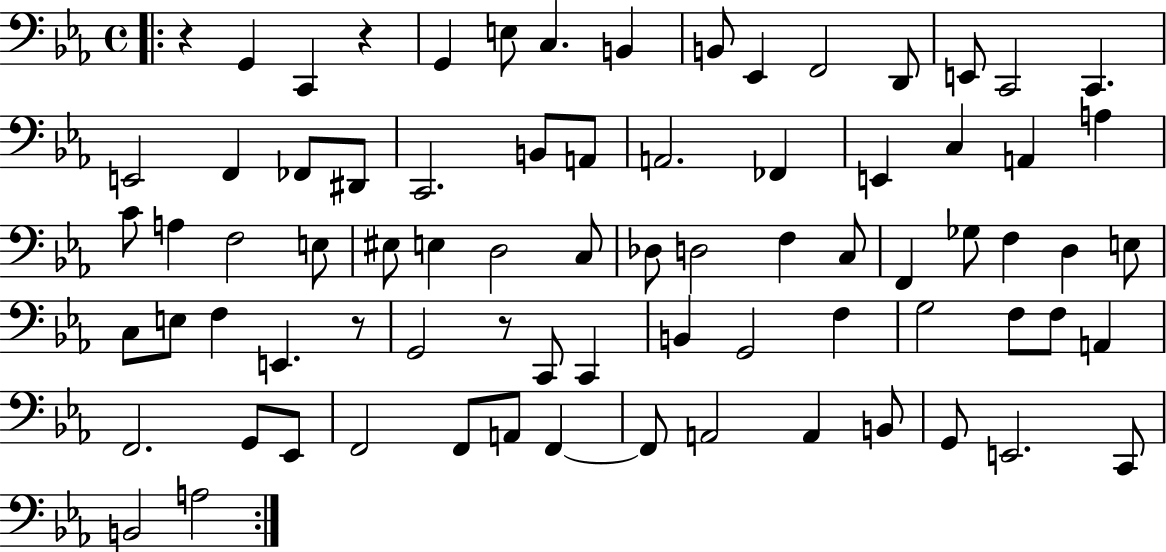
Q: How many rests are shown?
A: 4